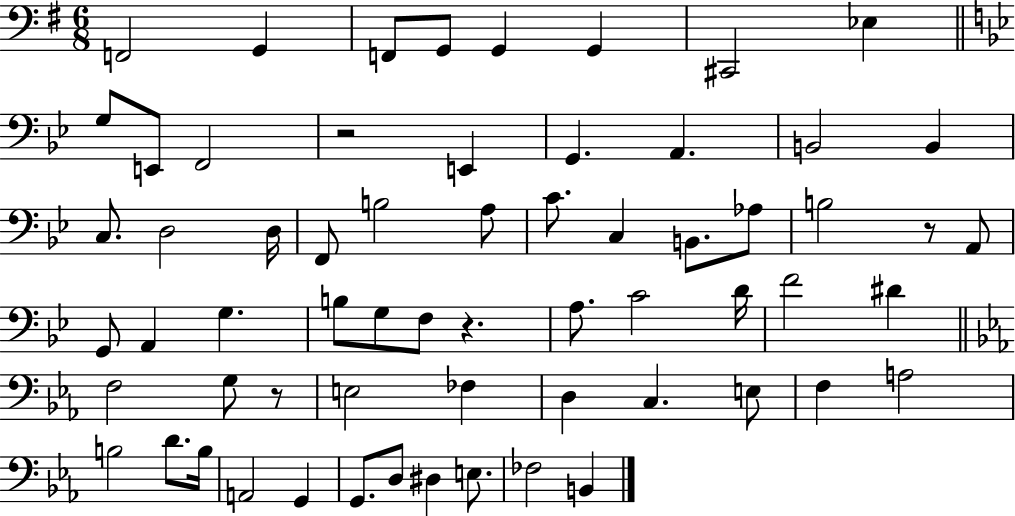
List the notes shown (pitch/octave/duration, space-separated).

F2/h G2/q F2/e G2/e G2/q G2/q C#2/h Eb3/q G3/e E2/e F2/h R/h E2/q G2/q. A2/q. B2/h B2/q C3/e. D3/h D3/s F2/e B3/h A3/e C4/e. C3/q B2/e. Ab3/e B3/h R/e A2/e G2/e A2/q G3/q. B3/e G3/e F3/e R/q. A3/e. C4/h D4/s F4/h D#4/q F3/h G3/e R/e E3/h Fb3/q D3/q C3/q. E3/e F3/q A3/h B3/h D4/e. B3/s A2/h G2/q G2/e. D3/e D#3/q E3/e. Fb3/h B2/q